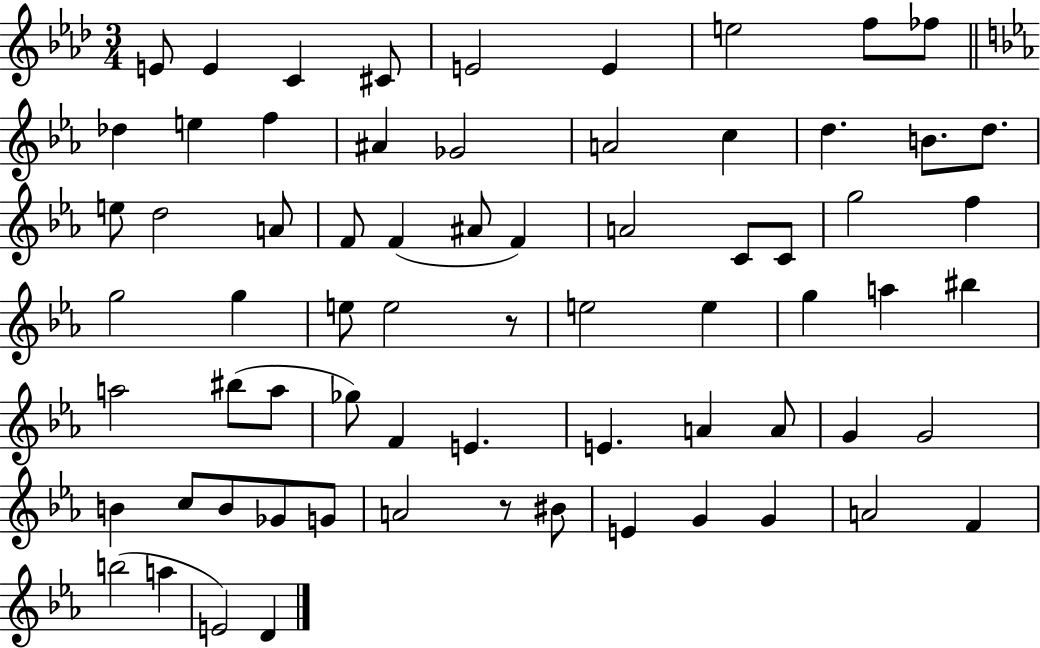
X:1
T:
M:3/4
L:1/8
K:Ab
=E =E2 C2 ^C | =E4 =E2 | =e4 f _f ||
K:Eb
_d2 =e2 f2 | ^A2 _G4 | =A4 c2 | d3 =B3/2 d3/2 |
=e d4 =A | F (F2 ^A F2) | =A4 C C | g4 f2 |
g4 g2 | =e =e4 z | =e4 =e2 | g2 =a2 ^b2 |
=a4 (^b =a | _g) F2 =E3 | =E3 =A2 =A | G2 G4 |
=B2 c =B _G =G | =A4 z ^B | =E2 G2 G2 | =A4 F2 |
(=b4 =a2 | =E4) D2 |]